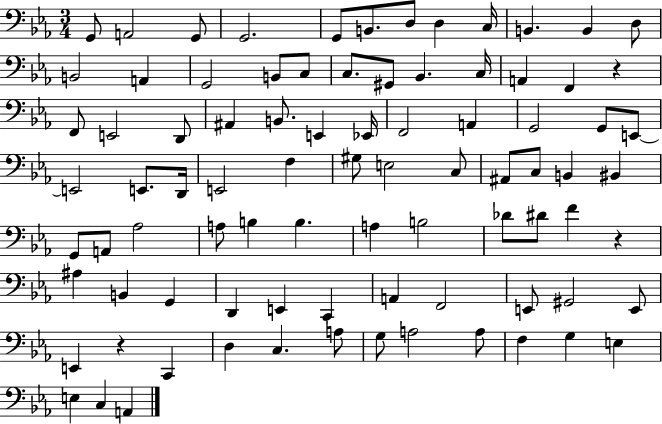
X:1
T:
M:3/4
L:1/8
K:Eb clef=bass
G,, =A,,4 G,, | G,,6 | G,, =B,,3/2 D, D,2 C,/2 | =B,,3 =B,,2 D, |
=B,,4 =A,,2 | G,,4 =B,, C, | C,3/2 ^G,, B,,3 C,/2 | =A,,2 F,,2 z2 |
F,, =E,,4 D,, | ^A,,2 =B,,3/2 =E,,2 _E,,/2 | F,,4 =A,,2 | G,,4 G,, =E,,- |
=E,,4 =E,,3/2 D,,/2 | =E,,4 F,2 | ^G, =E,4 C, | ^A,, C, =B,,2 ^B,,2 |
G,, =A,, _A,4 | =A, =B,2 =B,3 | =A,2 =B,4 | _D ^D F2 z2 |
^A,2 =B,,2 G,,2 | D,,2 =E,,2 C,,2 | =A,,2 F,,4 | =E,, ^G,,4 =E,, |
=E,,2 z2 C,,2 | D,2 C,3 =A, | G, =A,4 =A, | F,2 G,2 =E,2 |
=E,2 C,2 =A,,2 |]